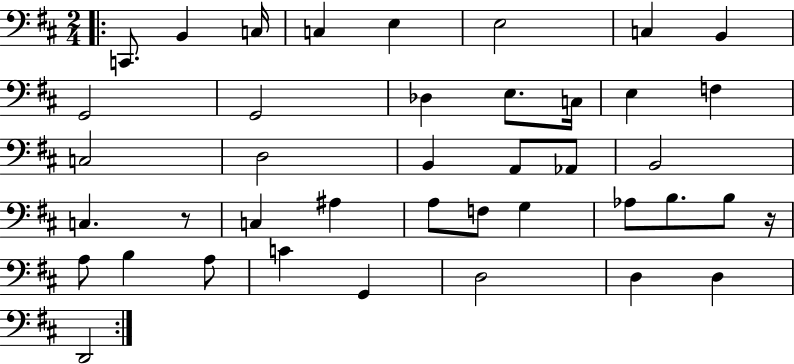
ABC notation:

X:1
T:
M:2/4
L:1/8
K:D clef=bass
|: =C,,3/2 B,,2 =C,/2 | =C,2 E,2 | E,4 | =C,2 B,,2 |
G,,4 | G,,4 | _D,2 E,3/2 =C,/2 | E,2 =F,2 |
=C,4 | D,4 | B,,2 A,, _A,, | B,,4 |
=C,3 z | =C,2 ^A,2 | A, =F, G,2 | _A, B,3/2 B, z/2 |
A, B,2 A, | =C2 G,,2 | D,4 | D,2 D,2 |
D,,4 :|